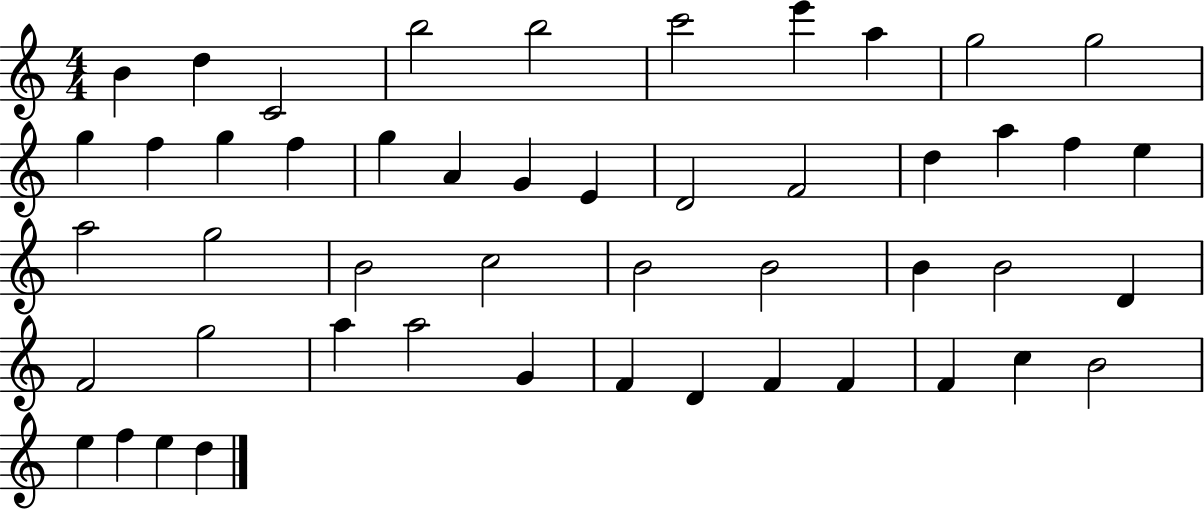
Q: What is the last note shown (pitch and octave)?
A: D5